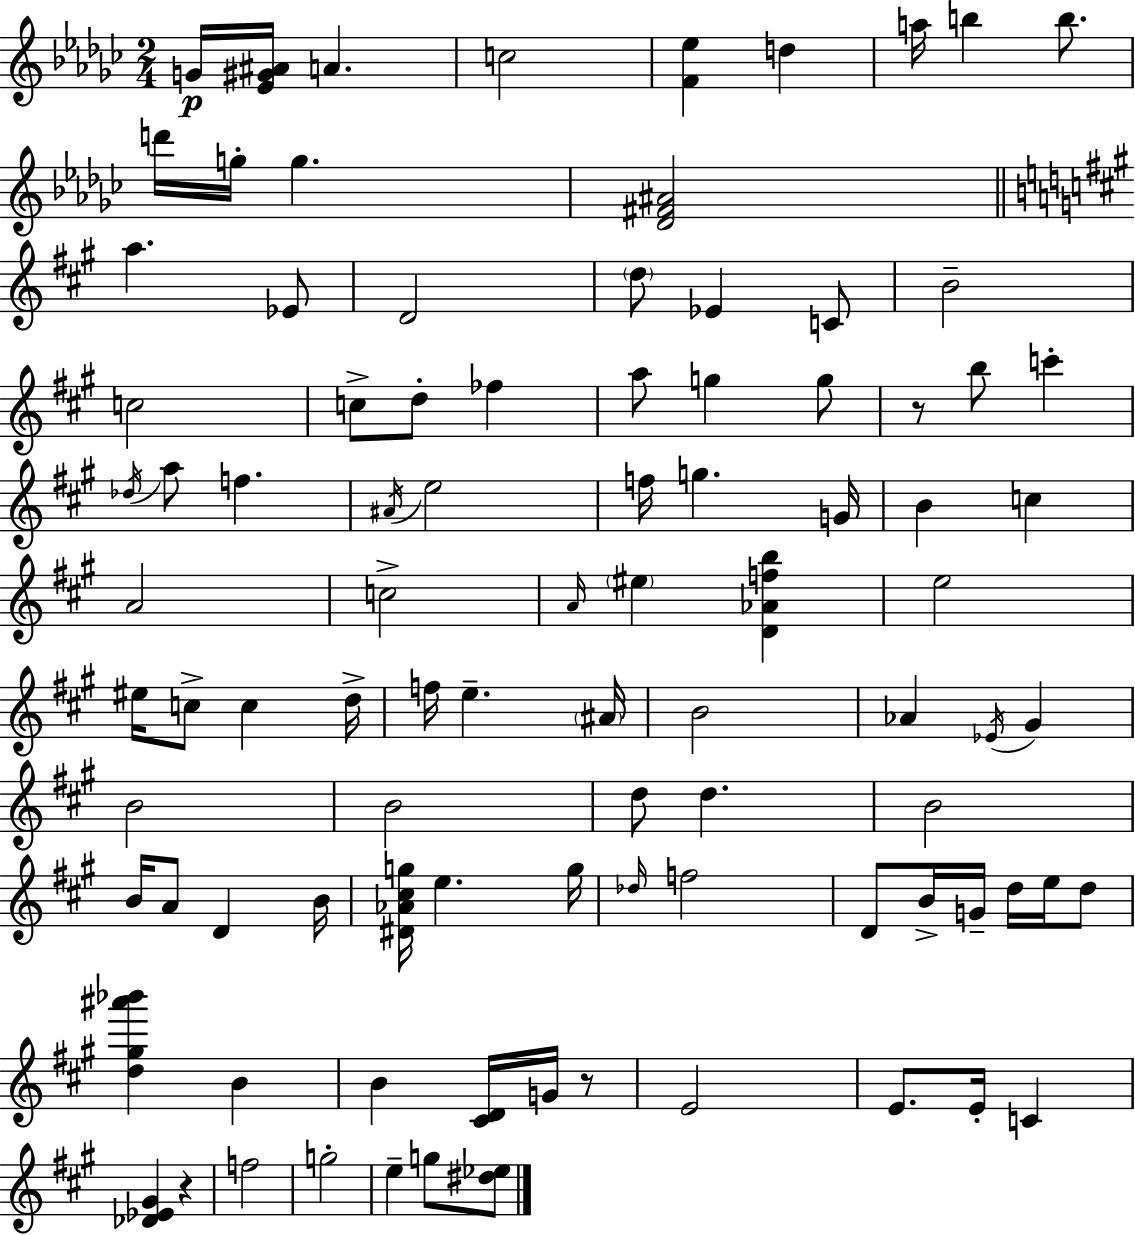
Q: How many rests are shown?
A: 3